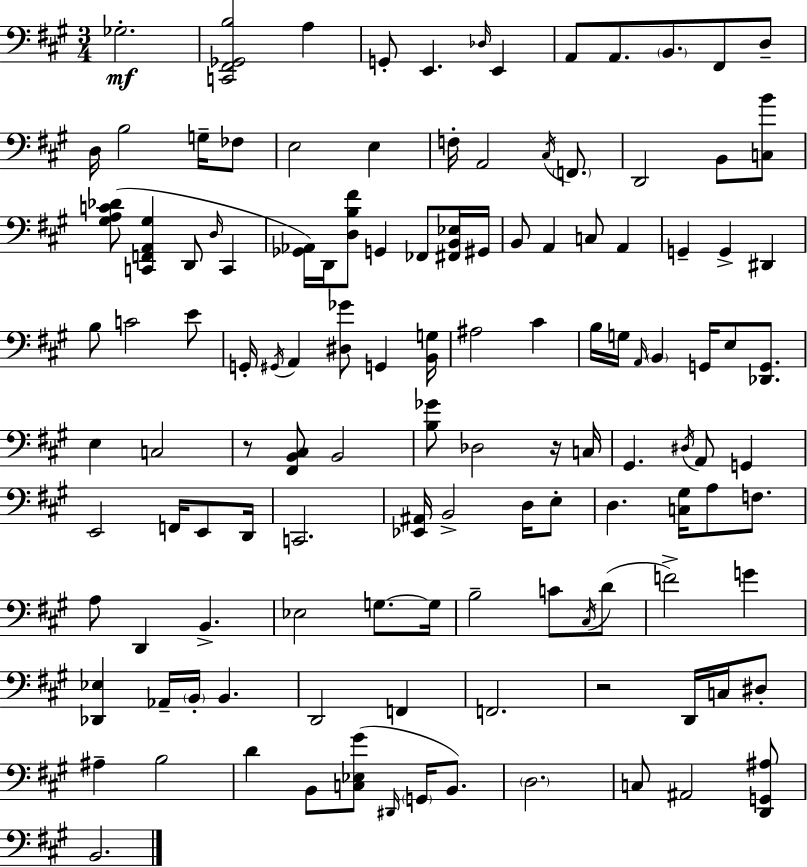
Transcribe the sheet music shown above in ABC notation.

X:1
T:
M:3/4
L:1/8
K:A clef=bass
!mf!._G,6 | [=C,,F,,_G,,B,]4 A,2 | .=G,, E,,3 {_D,/2} E,,2 | A,, A,,3/2 B,,3/2 F,, !tenuto!D, |
D,/2 B,4 !tenuto!=G,/2 _F, | E,4 E,2 | .=F,/2 A,,4 {/C,/2} =F,,3/2 | D,,4 B,, [=C,B] |
([G,A,=C_D] [=C,,=F,,A,,G,]2 =D,, {=D,/2} =C,,2 | [_G,,_A,,]/2) D,,/2 [D,B,F] =G,,2 _F,, [^F,,B,,_E,]/2 ^G,,/2 | B,, A,,2 =C, A,,2 | !tenuto!=G,,2 !accent!=G,,2 ^D,,2 |
B, =C4 E | .=G,,/2 {/^G,,/2} A,,2 [^D,_G] =G,,2 [B,,=G,]/2 | ^A,4 C2 | B,/2 =G,/2 {A,,/2} B,,2 =G,,/2 E, [_D,,=G,,]3/2 |
E,2 =C,4 | z [F,,B,,C,] B,,4 | [B,_G] _D,4 z/2 =C,/2 | G,,3 {/^D,/2} A,, =G,,2 |
E,,4 =F,,/2 E,, D,,/2 | =C,,6 | [_E,,^A,,]/2 !accent!B,,4 D,/2 .=E, | D,3 [=C,G,]/2 A, =F,3/2 |
A, D,,2 !accent!B,,3 | _E,4 =G,3/2- =G,/2 | !tenuto!B,4 =C {/^C,/2} (D | !accent!=F4) =G2 |
[_D,,_E,]2 !tenuto!_A,,/2 .B,,/2 B,,3 | D,,4 =F,,2 | =F,,6 | z4 D,,/2 =C,/2 .^D, |
!tenuto!^A,2 B,4 | D2 B,, ([=C,_E,G] {^D,,/2} =G,,/2 B,,3/2) | D,6 | =C, ^A,,4 [D,,=G,,^A,] |
B,,6 |]